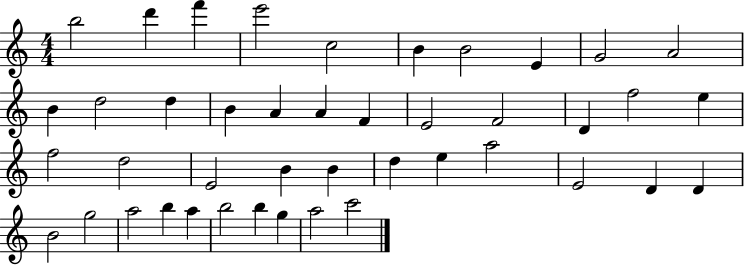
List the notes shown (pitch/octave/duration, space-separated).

B5/h D6/q F6/q E6/h C5/h B4/q B4/h E4/q G4/h A4/h B4/q D5/h D5/q B4/q A4/q A4/q F4/q E4/h F4/h D4/q F5/h E5/q F5/h D5/h E4/h B4/q B4/q D5/q E5/q A5/h E4/h D4/q D4/q B4/h G5/h A5/h B5/q A5/q B5/h B5/q G5/q A5/h C6/h